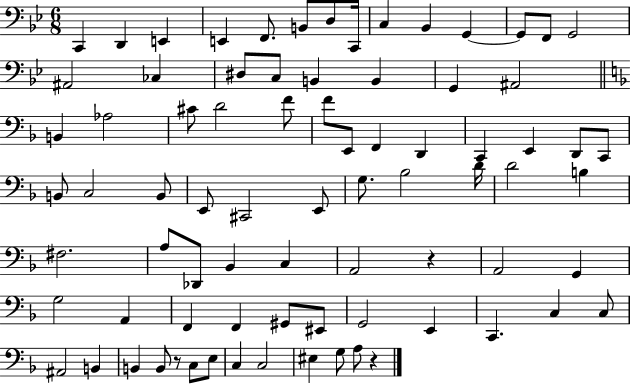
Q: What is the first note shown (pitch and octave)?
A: C2